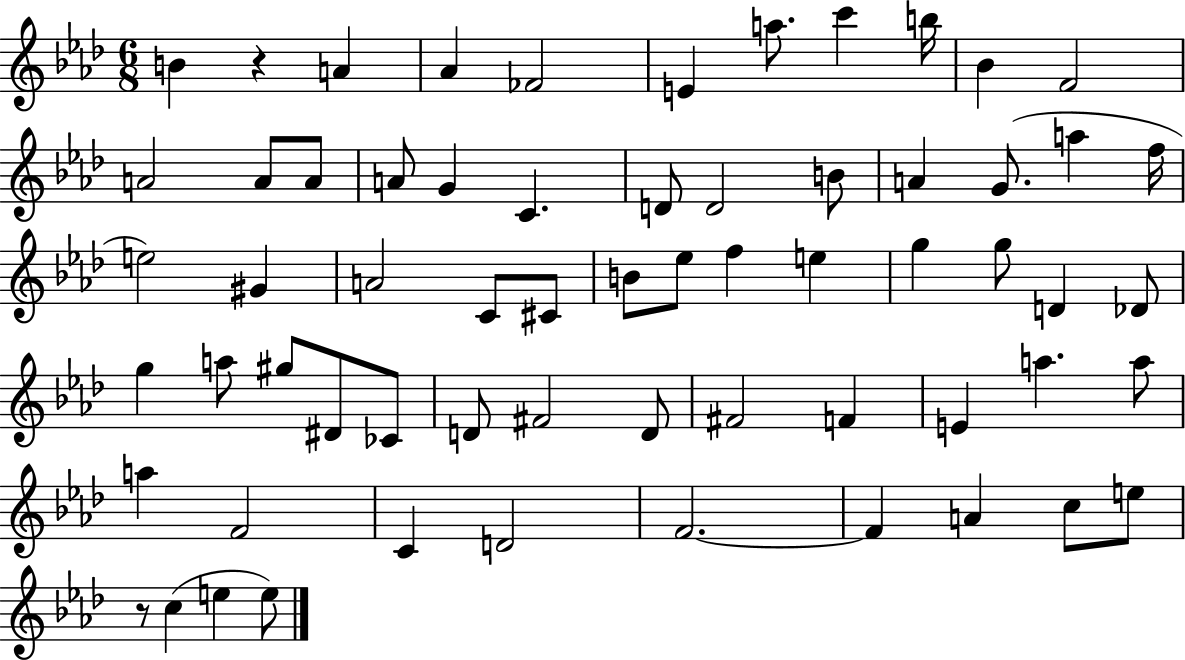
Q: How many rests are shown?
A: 2